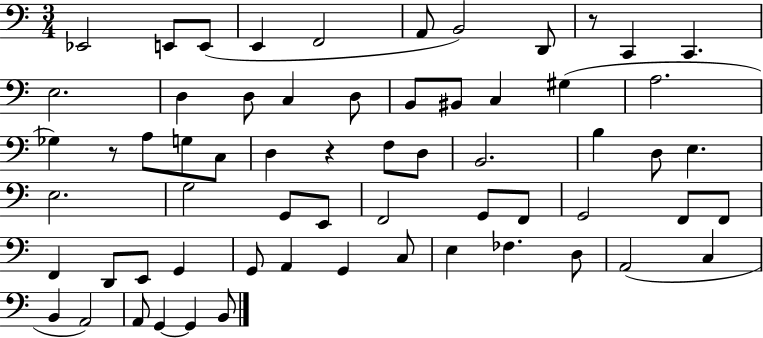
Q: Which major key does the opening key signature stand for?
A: C major